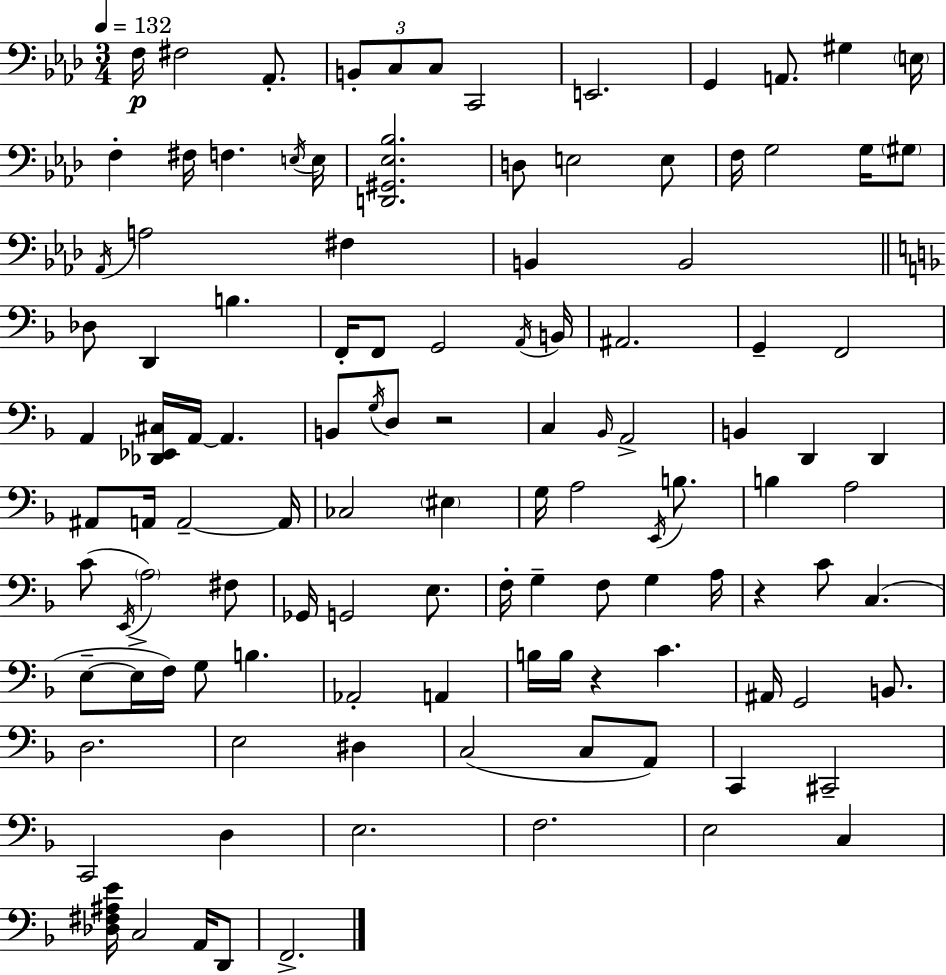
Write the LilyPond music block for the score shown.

{
  \clef bass
  \numericTimeSignature
  \time 3/4
  \key f \minor
  \tempo 4 = 132
  f16\p fis2 aes,8.-. | \tuplet 3/2 { b,8-. c8 c8 } c,2 | e,2. | g,4 a,8. gis4 \parenthesize e16 | \break f4-. fis16 f4. \acciaccatura { e16 } e16 | <d, gis, ees bes>2. | d8 e2 e8 | f16 g2 g16 \parenthesize gis8 | \break \acciaccatura { aes,16 } a2 fis4 | b,4 b,2 | \bar "||" \break \key d \minor des8 d,4 b4. | f,16-. f,8 g,2 \acciaccatura { a,16 } b,16 | ais,2. | g,4-- f,2 | \break a,4 <des, ees, cis>16 a,16~ a,4. | b,8 \acciaccatura { g16 } d8 r2 | c4 \grace { bes,16 } a,2-> | b,4 d,4 d,4 | \break ais,8 a,16 a,2--~ a,16 | ces2 \parenthesize eis4 | g16 a2 \acciaccatura { e,16 } b8. | b4 a2 | \break c'8( \acciaccatura { e,16 } \parenthesize a2) fis8 | ges,16 g,2 e8. | f16-. g4-- f8 g4 a16 | r4 c'8 c4.( | \break e8--~ e16-> f16) g8 b4. | aes,2-. a,4 | b16 b16 r4 c'4. | ais,16 g,2 b,8. | \break d2. | e2 dis4 | c2( c8 a,8) | c,4 cis,2-- | \break c,2 d4 | e2. | f2. | e2 c4 | \break <des fis ais e'>16 c2 a,16 d,8 | f,2.-> | \bar "|."
}